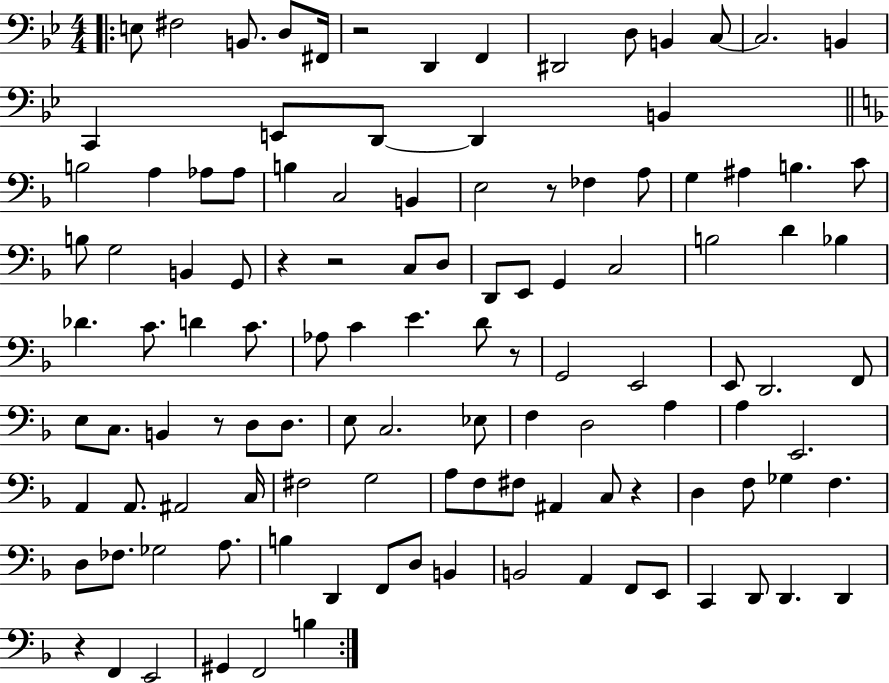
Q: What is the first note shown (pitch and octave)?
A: E3